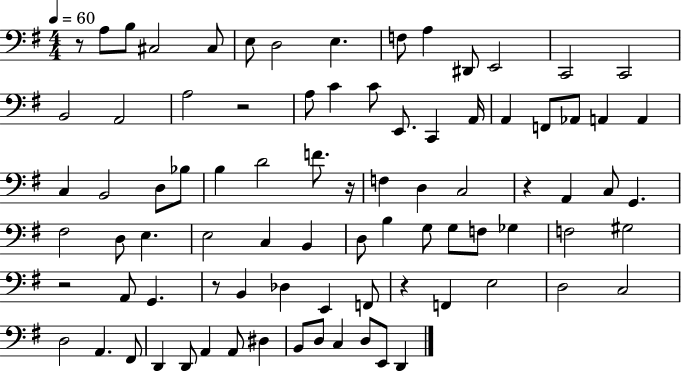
R/e A3/e B3/e C#3/h C#3/e E3/e D3/h E3/q. F3/e A3/q D#2/e E2/h C2/h C2/h B2/h A2/h A3/h R/h A3/e C4/q C4/e E2/e. C2/q A2/s A2/q F2/e Ab2/e A2/q A2/q C3/q B2/h D3/e Bb3/e B3/q D4/h F4/e. R/s F3/q D3/q C3/h R/q A2/q C3/e G2/q. F#3/h D3/e E3/q. E3/h C3/q B2/q D3/e B3/q G3/e G3/e F3/e Gb3/q F3/h G#3/h R/h A2/e G2/q. R/e B2/q Db3/q E2/q F2/e R/q F2/q E3/h D3/h C3/h D3/h A2/q. F#2/e D2/q D2/e A2/q A2/e D#3/q B2/e D3/e C3/q D3/e E2/e D2/q